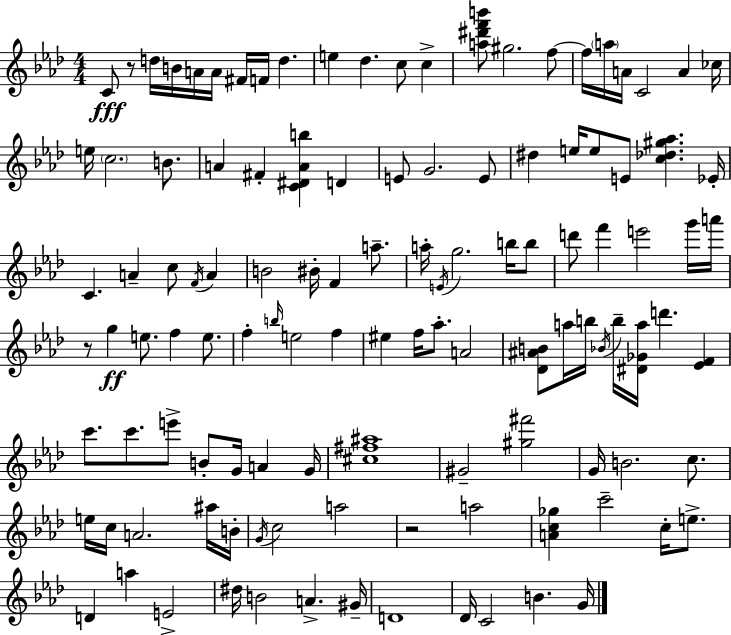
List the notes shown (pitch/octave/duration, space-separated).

C4/e R/e D5/s B4/s A4/s A4/s F#4/s F4/s D5/q. E5/q Db5/q. C5/e C5/q [A5,D#6,F6,B6]/e G#5/h. F5/e F5/s A5/s A4/s C4/h A4/q Cb5/s E5/s C5/h. B4/e. A4/q F#4/q [C4,D#4,A4,B5]/q D4/q E4/e G4/h. E4/e D#5/q E5/s E5/e E4/e [C5,Db5,G#5,Ab5]/q. Eb4/s C4/q. A4/q C5/e {F4/s} A4/q B4/h B#4/s F4/q A5/e. A5/s {E4/s} G5/h. B5/s B5/e D6/e F6/q E6/h G6/s A6/s R/e G5/q E5/e. F5/q E5/e. F5/q {B5/s} E5/h F5/q E#5/q F5/s Ab5/e. A4/h [Db4,A#4,B4]/e A5/s B5/s {Bb4/s} B5/s [D#4,Gb4,A5]/s D6/q. [Eb4,F4]/q C6/e. C6/e. E6/e B4/e G4/s A4/q G4/s [C#5,F#5,A#5]/w G#4/h [G#5,F#6]/h G4/s B4/h. C5/e. E5/s C5/s A4/h. A#5/s B4/s {G4/s} C5/h A5/h R/h A5/h [A4,C5,Gb5]/q C6/h C5/s E5/e. D4/q A5/q E4/h D#5/s B4/h A4/q. G#4/s D4/w Db4/s C4/h B4/q. G4/s